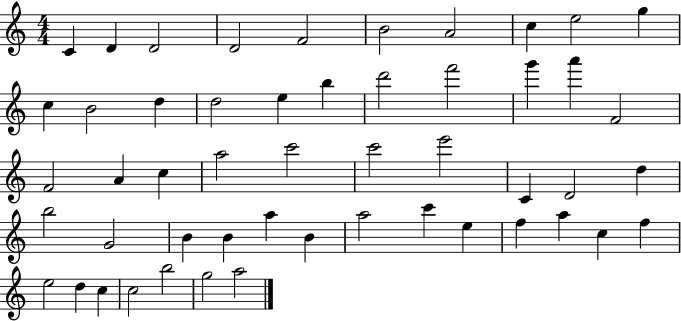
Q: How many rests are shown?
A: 0